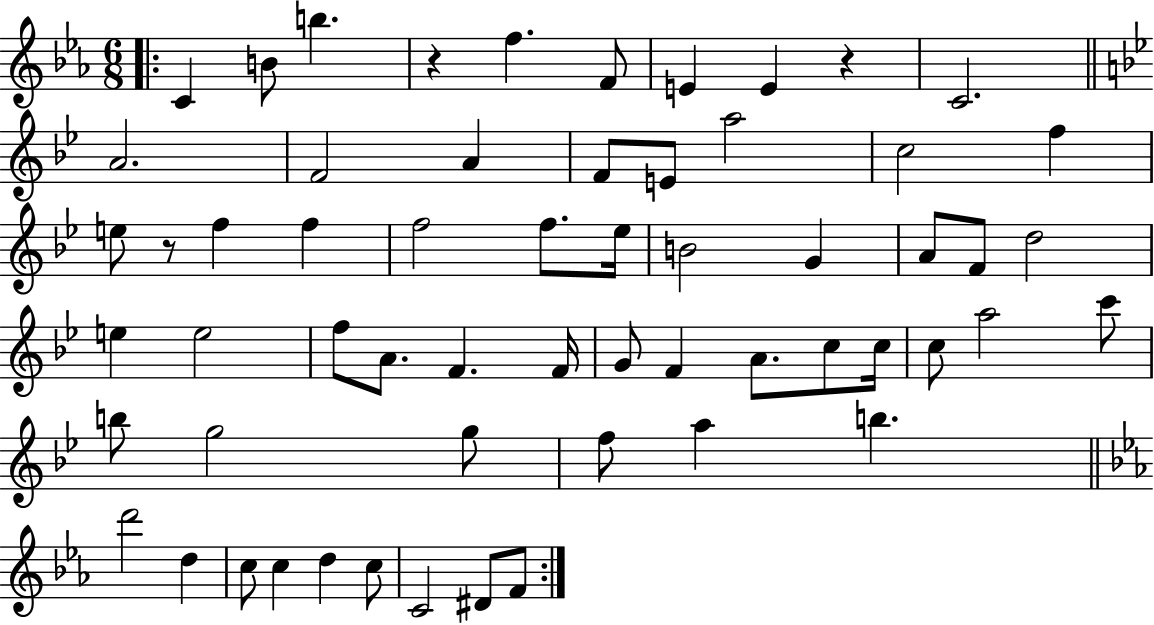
{
  \clef treble
  \numericTimeSignature
  \time 6/8
  \key ees \major
  \repeat volta 2 { \bar ".|:" c'4 b'8 b''4. | r4 f''4. f'8 | e'4 e'4 r4 | c'2. | \break \bar "||" \break \key bes \major a'2. | f'2 a'4 | f'8 e'8 a''2 | c''2 f''4 | \break e''8 r8 f''4 f''4 | f''2 f''8. ees''16 | b'2 g'4 | a'8 f'8 d''2 | \break e''4 e''2 | f''8 a'8. f'4. f'16 | g'8 f'4 a'8. c''8 c''16 | c''8 a''2 c'''8 | \break b''8 g''2 g''8 | f''8 a''4 b''4. | \bar "||" \break \key ees \major d'''2 d''4 | c''8 c''4 d''4 c''8 | c'2 dis'8 f'8 | }
}